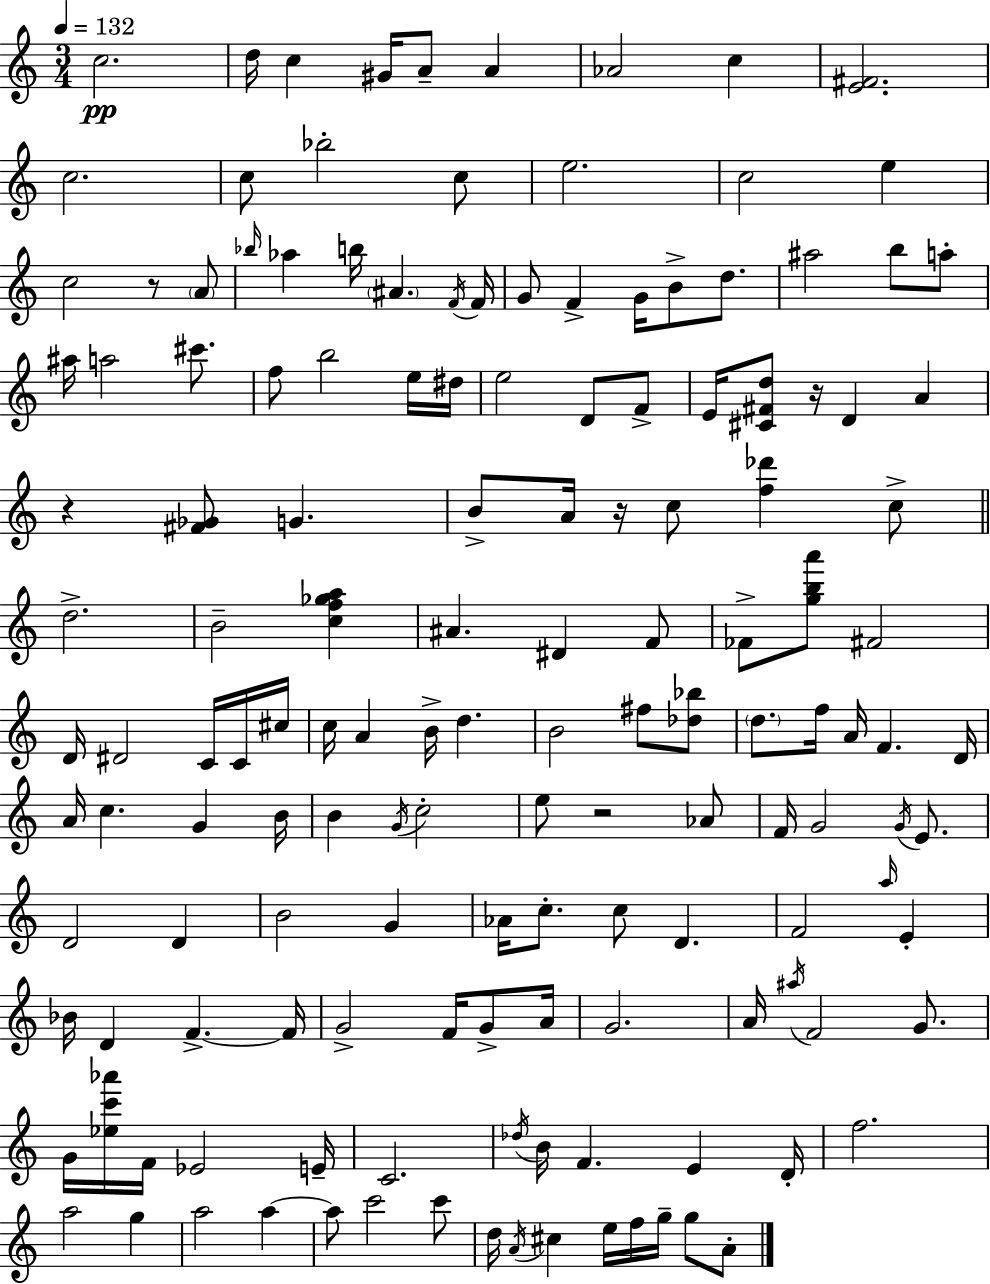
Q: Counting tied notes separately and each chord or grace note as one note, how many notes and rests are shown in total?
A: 148